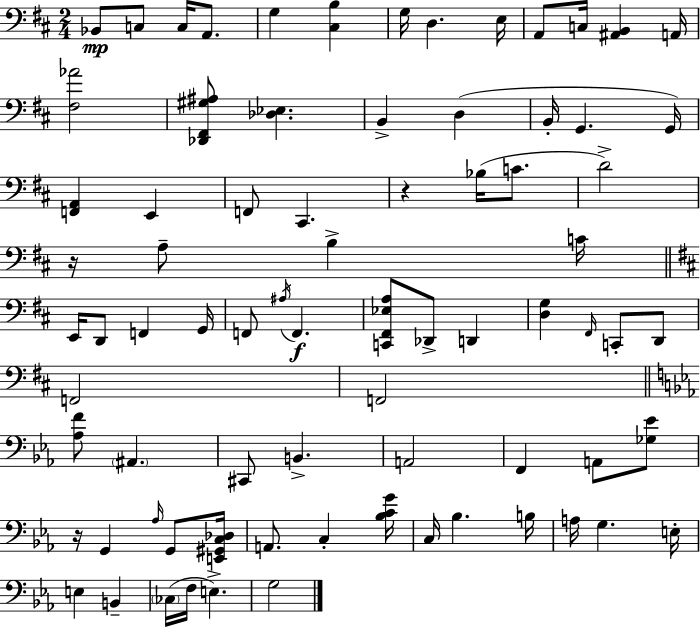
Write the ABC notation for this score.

X:1
T:
M:2/4
L:1/8
K:D clef=bass
!mp!_B,, =C, =C,/2 A,,3/2 | G,2 [C,B,]2 | G,/2 D,3 E,/2 | A,, =C,/2 [^A,,B,,]2 =A,,/2 |
[F,_A]4 | [_D,,F,,^G,^A,] [_D,_E,]3 | !accent!B,,2 (D,2 | .B,,/2 G,,3 G,,/2) |
[=F,,A,,]2 E,,2 | =F,, C,,3 | z2 (_B,/2 =C3/2 | !accent!D4) |
z/2 !tenuto!A, !accent!B,2 =C/2 ||
K:Bm clef=bass
E,,/2 D,, =F,,2 G,,/2 | =F,, {/^A,/2} !f!=F,,3 | [=C,,F,,_E,A,] !accent!_D,, =D,,2 | [D,G,]2 {F,,/2} .=C,, D,, |
=F,,4 | =F,,4 ||
K:Eb clef=bass
[A,F] ^A,,3 | ^C,, !accent!=B,,3 | =A,,4 | F,,2 =A,, [_G,E] |
z/2 G,,2 {A,/2} G,, [=E,,^G,,C,_D,]/2 | =A,,3/2 .C,2 [B,CG]/2 | C,/2 B,3 =B,/2 | =A,/2 G,3 .=E,/2 |
=E,2 !tenuto!=B,,2 | (_C,/2 F,/2 !accent!=E,3) | G,4 |]